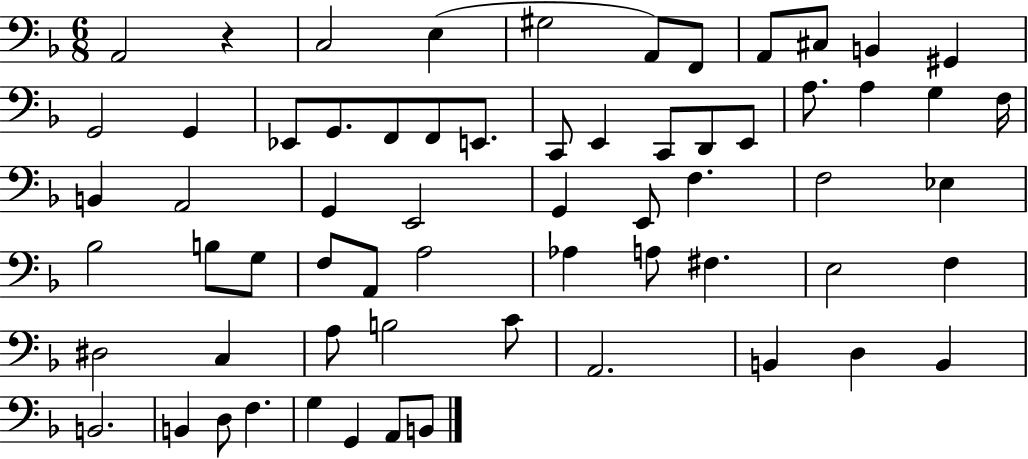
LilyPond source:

{
  \clef bass
  \numericTimeSignature
  \time 6/8
  \key f \major
  a,2 r4 | c2 e4( | gis2 a,8) f,8 | a,8 cis8 b,4 gis,4 | \break g,2 g,4 | ees,8 g,8. f,8 f,8 e,8. | c,8 e,4 c,8 d,8 e,8 | a8. a4 g4 f16 | \break b,4 a,2 | g,4 e,2 | g,4 e,8 f4. | f2 ees4 | \break bes2 b8 g8 | f8 a,8 a2 | aes4 a8 fis4. | e2 f4 | \break dis2 c4 | a8 b2 c'8 | a,2. | b,4 d4 b,4 | \break b,2. | b,4 d8 f4. | g4 g,4 a,8 b,8 | \bar "|."
}